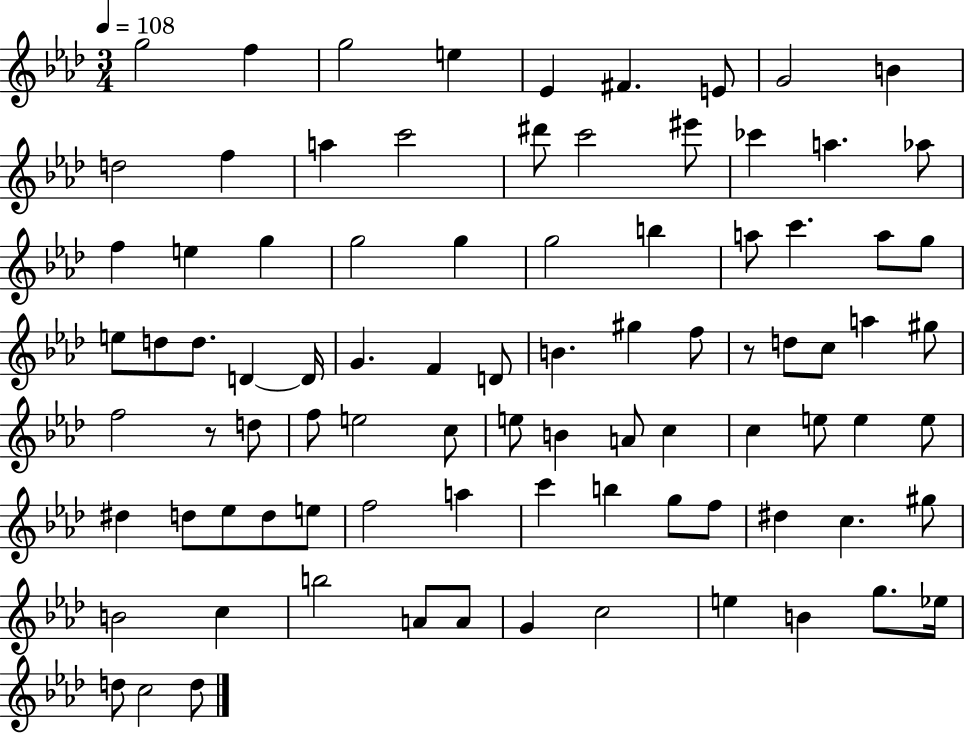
G5/h F5/q G5/h E5/q Eb4/q F#4/q. E4/e G4/h B4/q D5/h F5/q A5/q C6/h D#6/e C6/h E#6/e Cb6/q A5/q. Ab5/e F5/q E5/q G5/q G5/h G5/q G5/h B5/q A5/e C6/q. A5/e G5/e E5/e D5/e D5/e. D4/q D4/s G4/q. F4/q D4/e B4/q. G#5/q F5/e R/e D5/e C5/e A5/q G#5/e F5/h R/e D5/e F5/e E5/h C5/e E5/e B4/q A4/e C5/q C5/q E5/e E5/q E5/e D#5/q D5/e Eb5/e D5/e E5/e F5/h A5/q C6/q B5/q G5/e F5/e D#5/q C5/q. G#5/e B4/h C5/q B5/h A4/e A4/e G4/q C5/h E5/q B4/q G5/e. Eb5/s D5/e C5/h D5/e